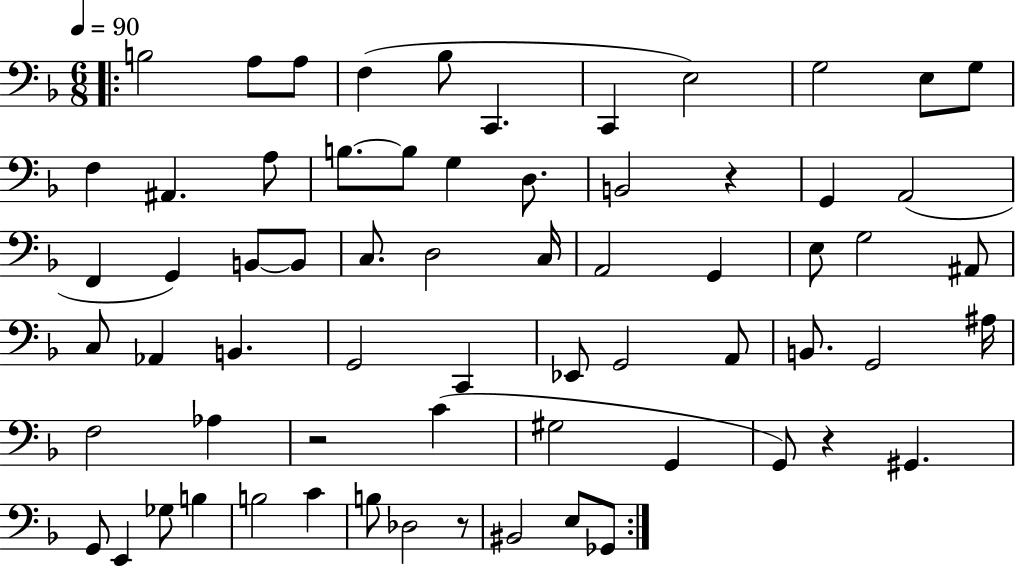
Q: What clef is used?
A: bass